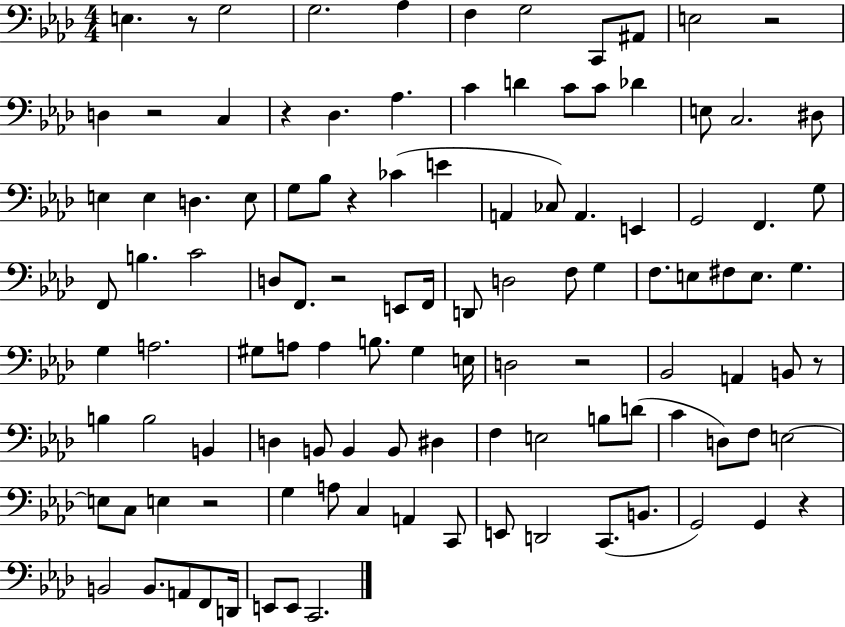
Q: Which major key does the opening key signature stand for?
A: Ab major